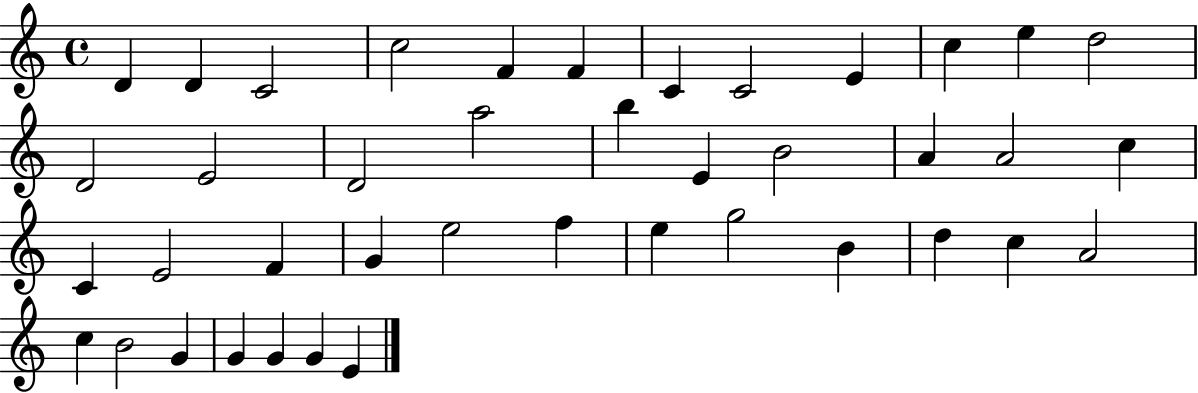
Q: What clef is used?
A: treble